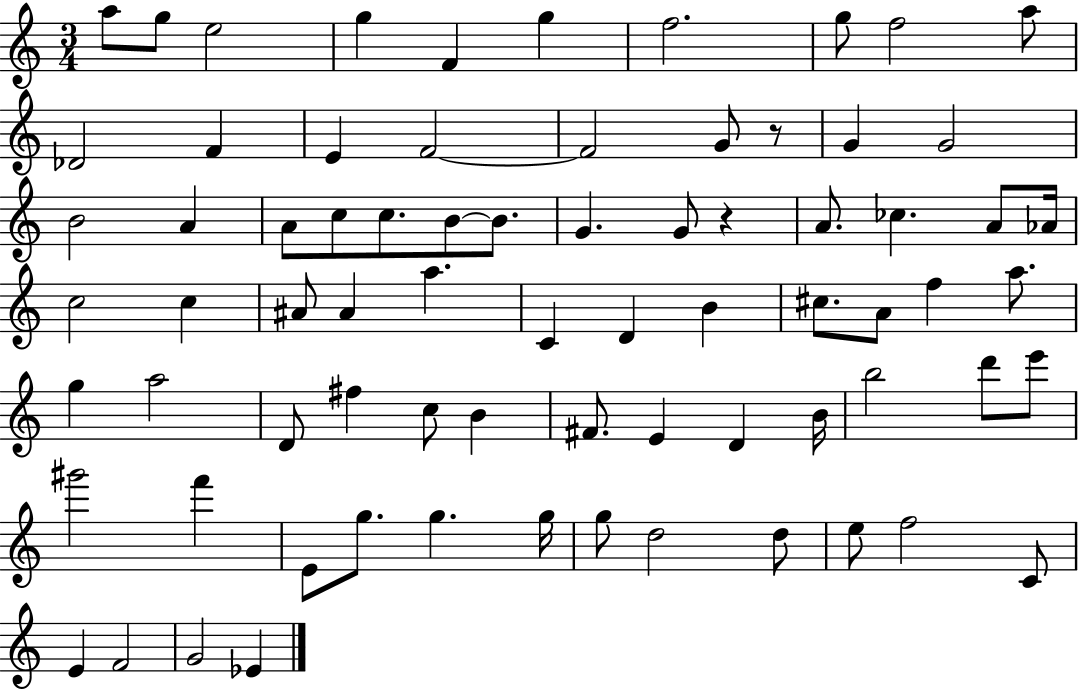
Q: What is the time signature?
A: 3/4